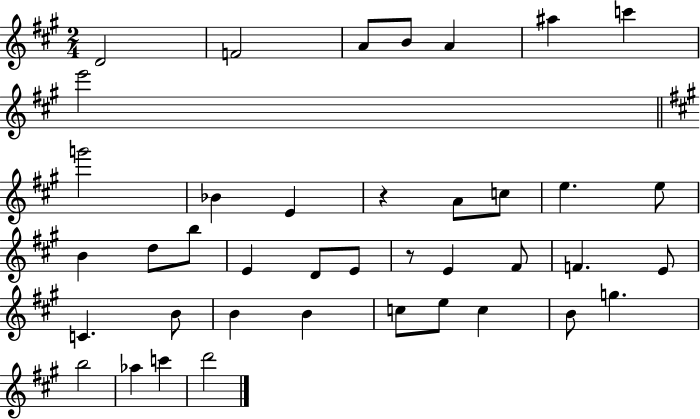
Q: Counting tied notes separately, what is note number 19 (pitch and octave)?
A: E4